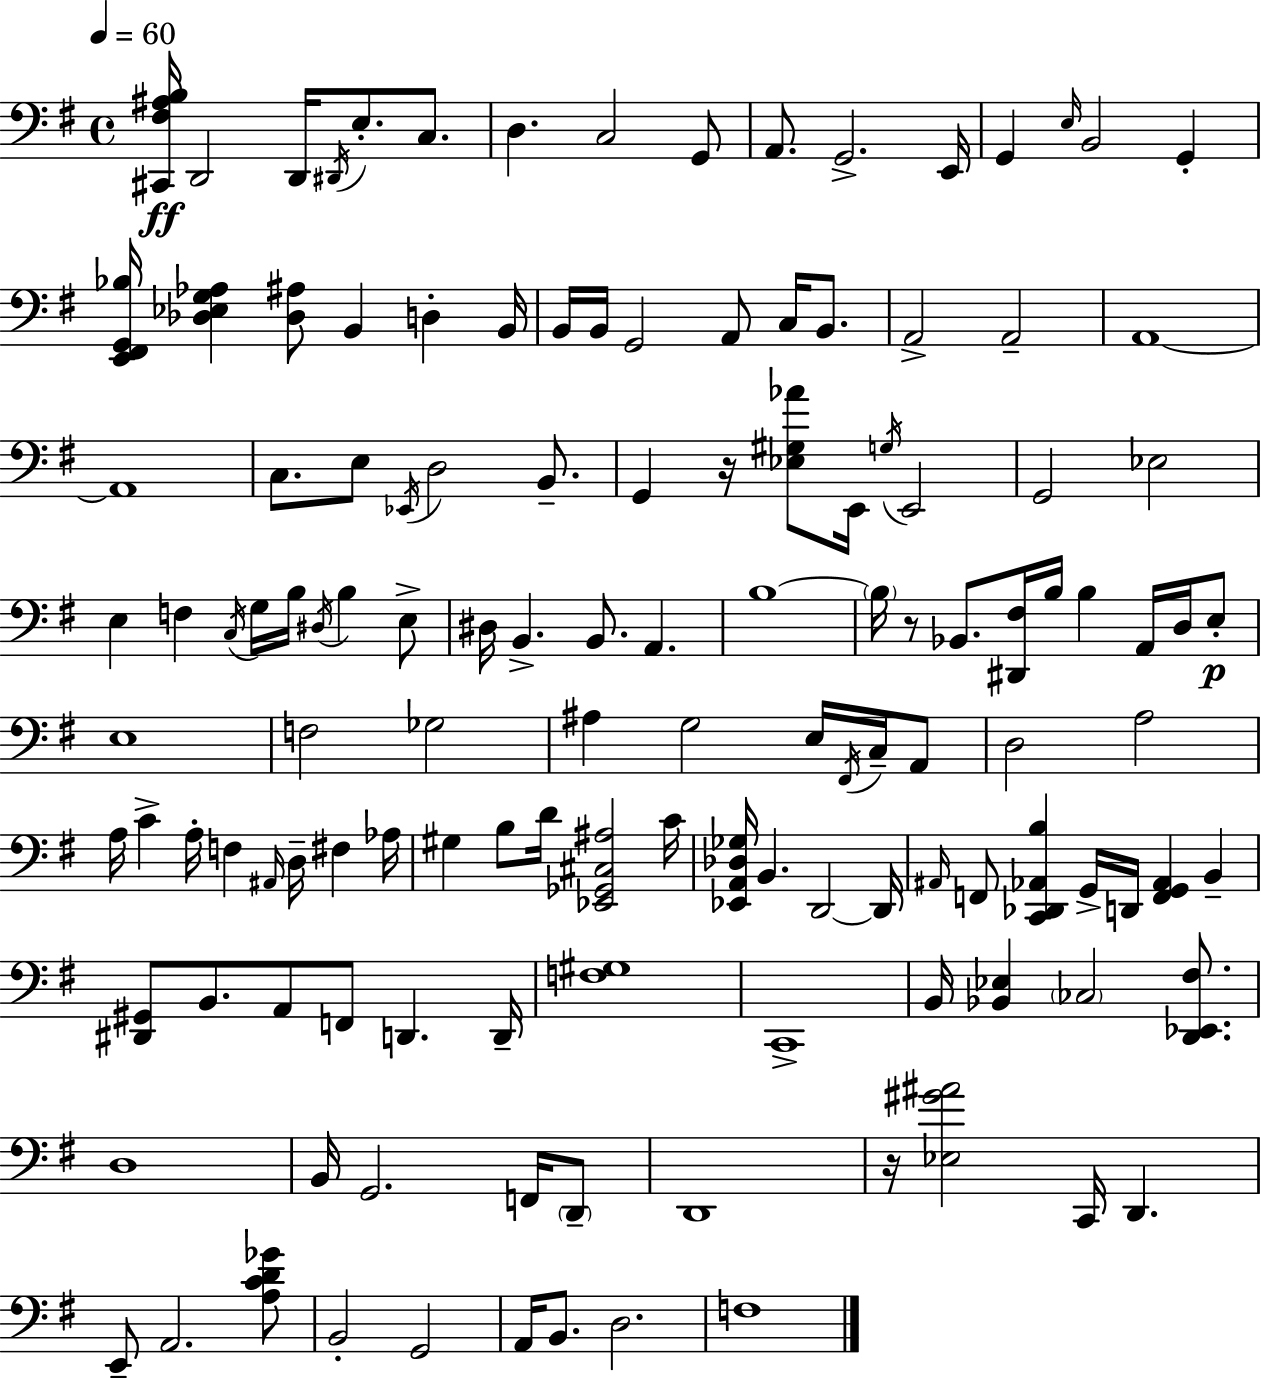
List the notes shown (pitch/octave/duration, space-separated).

[C#2,F#3,A#3,B3]/s D2/h D2/s {D#2/s} E3/e. C3/e. D3/q. C3/h G2/e A2/e. G2/h. E2/s G2/q {E3/s} B2/h G2/q [E2,F#2,G2,Bb3]/s [Db3,Eb3,G3,Ab3]/q [Db3,A#3]/e B2/q D3/q B2/s B2/s B2/s G2/h A2/e C3/s B2/e. A2/h A2/h A2/w A2/w C3/e. E3/e {Eb2/s} D3/h B2/e. G2/q R/s [Eb3,G#3,Ab4]/e E2/s {G3/s} E2/h G2/h Eb3/h E3/q F3/q {C3/s} G3/s B3/s {D#3/s} B3/q E3/e D#3/s B2/q. B2/e. A2/q. B3/w B3/s R/e Bb2/e. [D#2,F#3]/s B3/s B3/q A2/s D3/s E3/e E3/w F3/h Gb3/h A#3/q G3/h E3/s {F#2/s} C3/s A2/e D3/h A3/h A3/s C4/q A3/s F3/q {A#2/s} D3/s F#3/q Ab3/s G#3/q B3/e D4/s [Eb2,Gb2,C#3,A#3]/h C4/s [Eb2,A2,Db3,Gb3]/s B2/q. D2/h D2/s {A#2/s} F2/e [C2,Db2,Ab2,B3]/q G2/s D2/s [F2,G2,Ab2]/q B2/q [D#2,G#2]/e B2/e. A2/e F2/e D2/q. D2/s [F3,G#3]/w C2/w B2/s [Bb2,Eb3]/q Cb3/h [D2,Eb2,F#3]/e. D3/w B2/s G2/h. F2/s D2/e D2/w R/s [Eb3,G#4,A#4]/h C2/s D2/q. E2/e A2/h. [A3,C4,D4,Gb4]/e B2/h G2/h A2/s B2/e. D3/h. F3/w